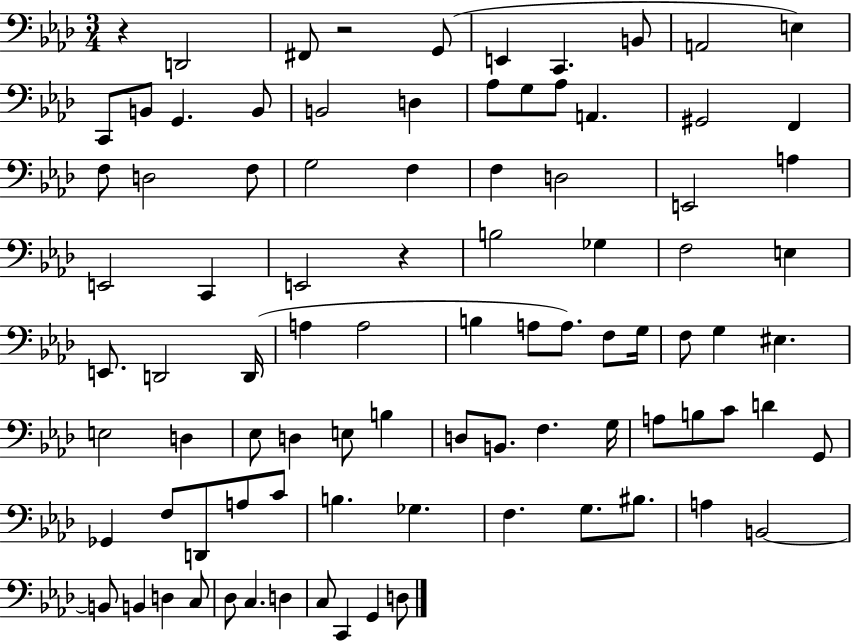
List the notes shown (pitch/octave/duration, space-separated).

R/q D2/h F#2/e R/h G2/e E2/q C2/q. B2/e A2/h E3/q C2/e B2/e G2/q. B2/e B2/h D3/q Ab3/e G3/e Ab3/e A2/q. G#2/h F2/q F3/e D3/h F3/e G3/h F3/q F3/q D3/h E2/h A3/q E2/h C2/q E2/h R/q B3/h Gb3/q F3/h E3/q E2/e. D2/h D2/s A3/q A3/h B3/q A3/e A3/e. F3/e G3/s F3/e G3/q E#3/q. E3/h D3/q Eb3/e D3/q E3/e B3/q D3/e B2/e. F3/q. G3/s A3/e B3/e C4/e D4/q G2/e Gb2/q F3/e D2/e A3/e C4/e B3/q. Gb3/q. F3/q. G3/e. B#3/e. A3/q B2/h B2/e B2/q D3/q C3/e Db3/e C3/q. D3/q C3/e C2/q G2/q D3/e